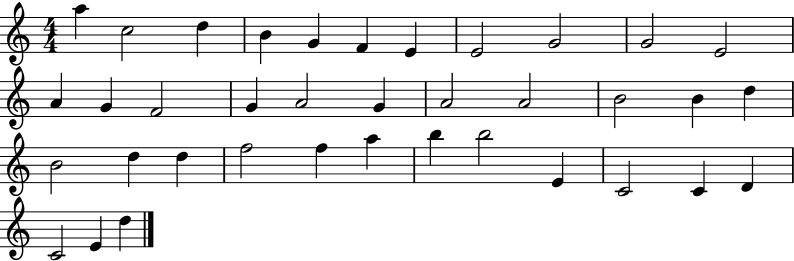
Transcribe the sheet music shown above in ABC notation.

X:1
T:
M:4/4
L:1/8
K:C
a2 c4 d2 | B2 G2 F2 E2 | E4 G4 | G4 E4 |
A2 G2 F4 | G2 A4 G2 | A4 A4 | B4 B2 d2 |
B4 d2 d2 | f4 f2 a2 | b2 b4 E2 | C4 C2 D2 |
C4 E2 d2 |]